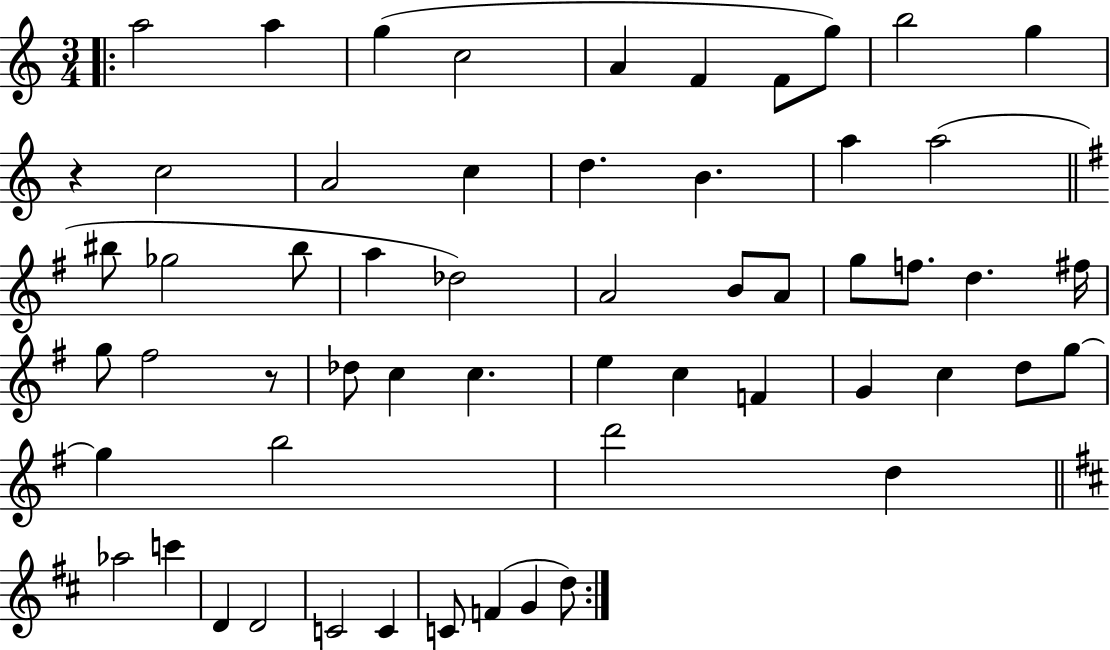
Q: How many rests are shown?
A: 2